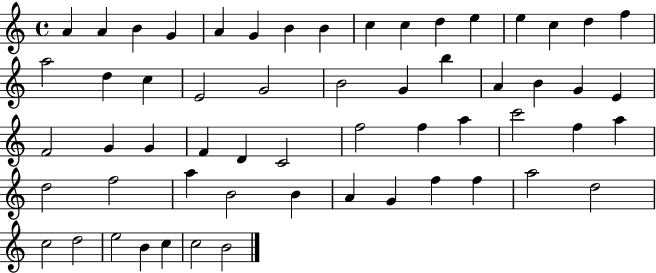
A4/q A4/q B4/q G4/q A4/q G4/q B4/q B4/q C5/q C5/q D5/q E5/q E5/q C5/q D5/q F5/q A5/h D5/q C5/q E4/h G4/h B4/h G4/q B5/q A4/q B4/q G4/q E4/q F4/h G4/q G4/q F4/q D4/q C4/h F5/h F5/q A5/q C6/h F5/q A5/q D5/h F5/h A5/q B4/h B4/q A4/q G4/q F5/q F5/q A5/h D5/h C5/h D5/h E5/h B4/q C5/q C5/h B4/h